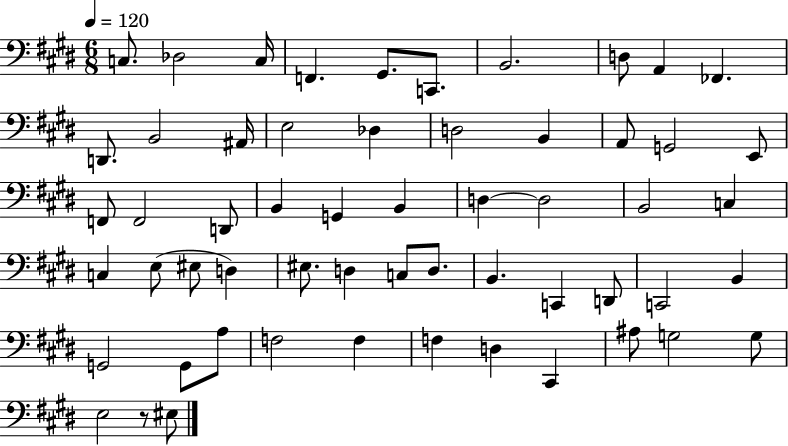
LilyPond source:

{
  \clef bass
  \numericTimeSignature
  \time 6/8
  \key e \major
  \tempo 4 = 120
  c8. des2 c16 | f,4. gis,8. c,8. | b,2. | d8 a,4 fes,4. | \break d,8. b,2 ais,16 | e2 des4 | d2 b,4 | a,8 g,2 e,8 | \break f,8 f,2 d,8 | b,4 g,4 b,4 | d4~ d2 | b,2 c4 | \break c4 e8( eis8 d4) | eis8. d4 c8 d8. | b,4. c,4 d,8 | c,2 b,4 | \break g,2 g,8 a8 | f2 f4 | f4 d4 cis,4 | ais8 g2 g8 | \break e2 r8 eis8 | \bar "|."
}